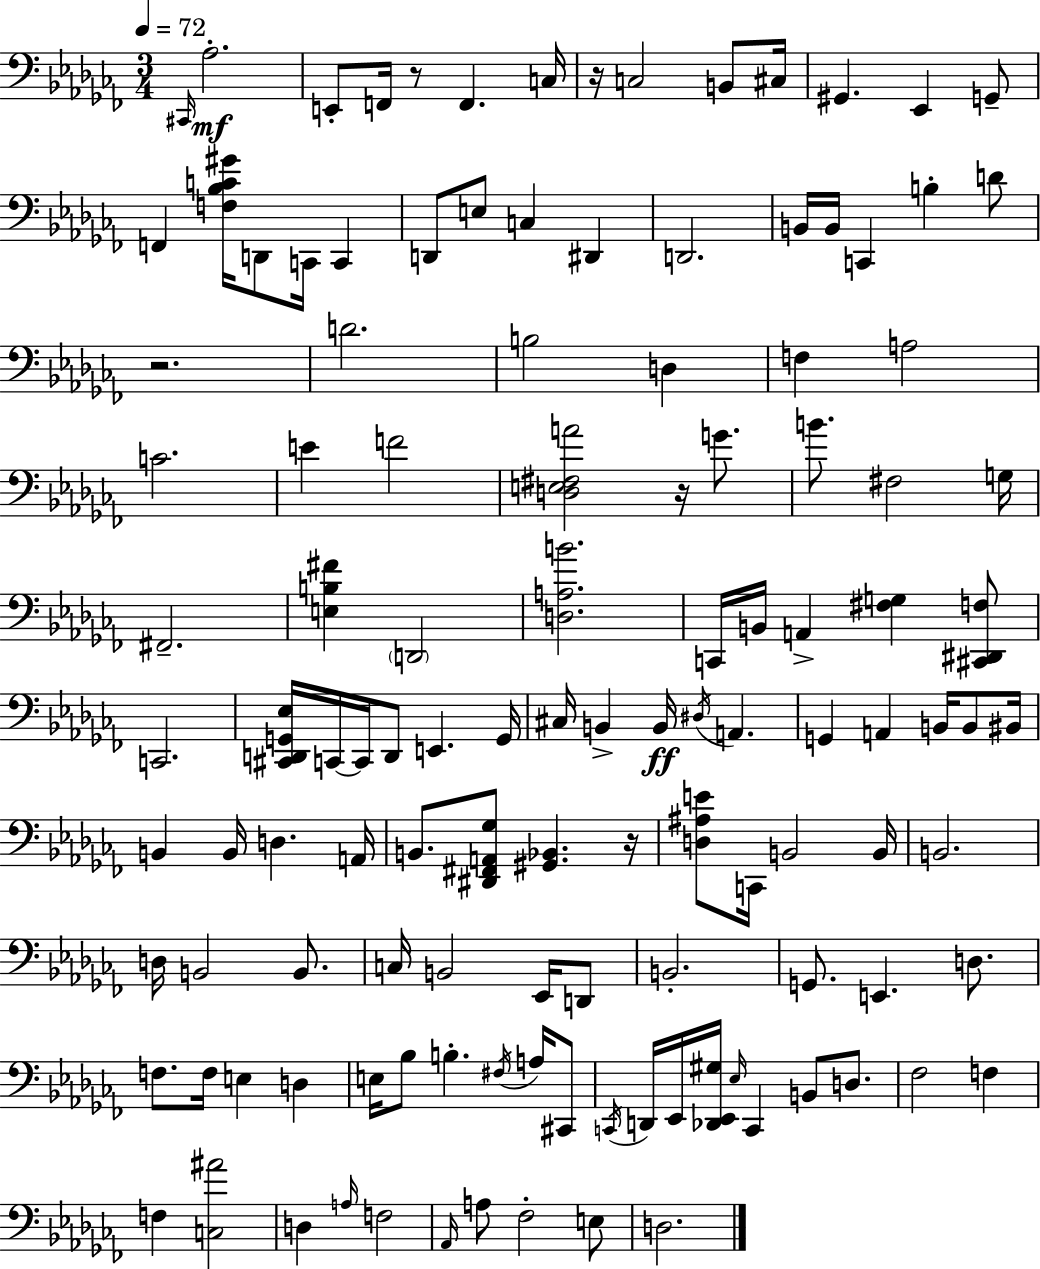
{
  \clef bass
  \numericTimeSignature
  \time 3/4
  \key aes \minor
  \tempo 4 = 72
  \grace { cis,16 }\mf aes2.-. | e,8-. f,16 r8 f,4. c16 | r16 c2 b,8 cis16 | gis,4. ees,4 g,8-- | \break f,4 <f bes c' gis'>16 d,8 c,16 c,4 | d,8 e8 c4 dis,4 | d,2. | b,16 b,16 c,4 b4-. d'8 | \break r2. | d'2. | b2 d4 | f4 a2 | \break c'2. | e'4 f'2 | <d e fis a'>2 r16 g'8. | b'8. fis2 g16 | \break fis,2.-- | <e b fis'>4 \parenthesize d,2 | <d a b'>2. | c,16 b,16 a,4-> <fis g>4 <cis, dis, f>8 | \break c,2. | <cis, d, g, ees>16 c,16~ c,16 d,8 e,4. g,16 | cis16 b,4-> b,16\ff \acciaccatura { dis16 } a,4. | g,4 a,4 b,16 b,8 bis,16 | \break b,4 b,16 d4. a,16 | b,8. <dis, fis, a, ges>8 <gis, bes,>4. r16 | <d ais e'>8 c,16 b,2 b,16 | b,2. | \break d16 b,2 b,8. | c16 b,2 ees,16 d,8 | b,2.-. | g,8. e,4. d8. | \break f8. f16 e4 d4 | e16 bes8 b4.-. \acciaccatura { fis16 } a16 cis,8 | \acciaccatura { c,16 } d,16 ees,16 <des, ees, gis>16 \grace { ees16 } c,4 b,8 d8. | fes2 f4 | \break f4 <c ais'>2 | d4 \grace { a16 } f2 | \grace { aes,16 } a8 fes2-. e8 | d2. | \break \bar "|."
}